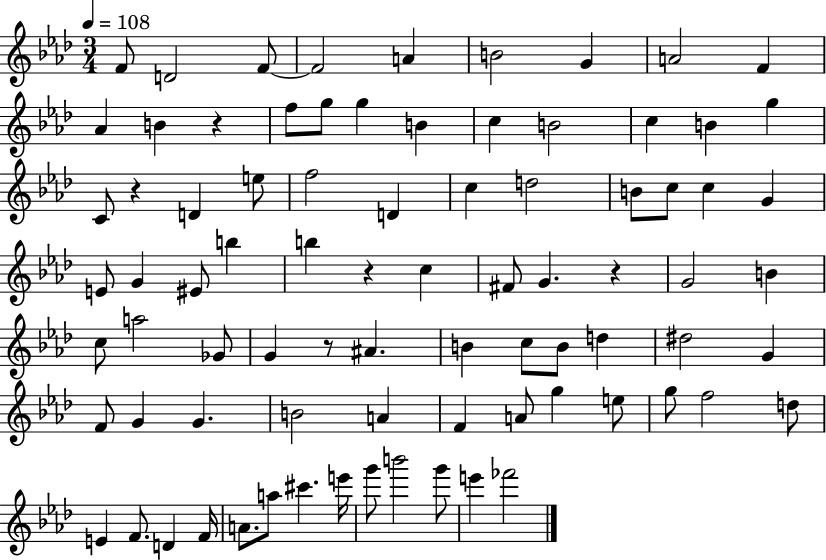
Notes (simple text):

F4/e D4/h F4/e F4/h A4/q B4/h G4/q A4/h F4/q Ab4/q B4/q R/q F5/e G5/e G5/q B4/q C5/q B4/h C5/q B4/q G5/q C4/e R/q D4/q E5/e F5/h D4/q C5/q D5/h B4/e C5/e C5/q G4/q E4/e G4/q E#4/e B5/q B5/q R/q C5/q F#4/e G4/q. R/q G4/h B4/q C5/e A5/h Gb4/e G4/q R/e A#4/q. B4/q C5/e B4/e D5/q D#5/h G4/q F4/e G4/q G4/q. B4/h A4/q F4/q A4/e G5/q E5/e G5/e F5/h D5/e E4/q F4/e. D4/q F4/s A4/e. A5/e C#6/q. E6/s G6/e B6/h G6/e E6/q Fb6/h